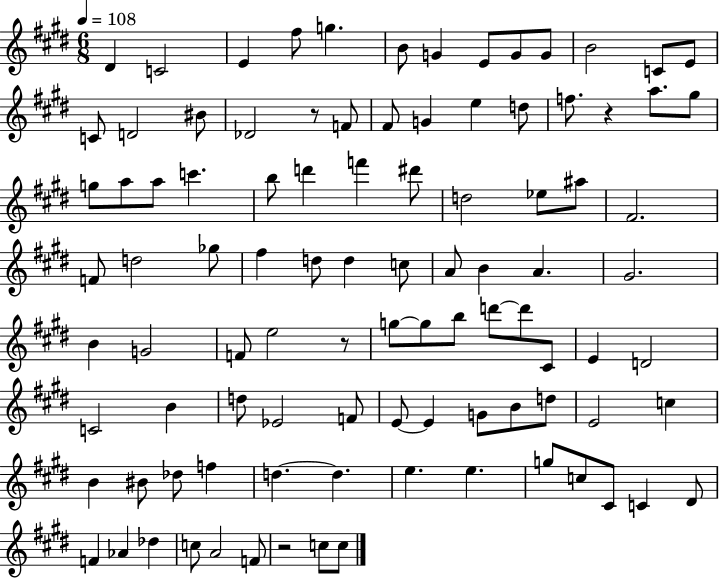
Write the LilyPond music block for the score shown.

{
  \clef treble
  \numericTimeSignature
  \time 6/8
  \key e \major
  \tempo 4 = 108
  dis'4 c'2 | e'4 fis''8 g''4. | b'8 g'4 e'8 g'8 g'8 | b'2 c'8 e'8 | \break c'8 d'2 bis'8 | des'2 r8 f'8 | fis'8 g'4 e''4 d''8 | f''8. r4 a''8. gis''8 | \break g''8 a''8 a''8 c'''4. | b''8 d'''4 f'''4 dis'''8 | d''2 ees''8 ais''8 | fis'2. | \break f'8 d''2 ges''8 | fis''4 d''8 d''4 c''8 | a'8 b'4 a'4. | gis'2. | \break b'4 g'2 | f'8 e''2 r8 | g''8~ g''8 b''8 d'''8~ d'''8 cis'8 | e'4 d'2 | \break c'2 b'4 | d''8 ees'2 f'8 | e'8~ e'4 g'8 b'8 d''8 | e'2 c''4 | \break b'4 bis'8 des''8 f''4 | d''4.~ d''4. | e''4. e''4. | g''8 c''8 cis'8 c'4 dis'8 | \break f'4 aes'4 des''4 | c''8 a'2 f'8 | r2 c''8 c''8 | \bar "|."
}